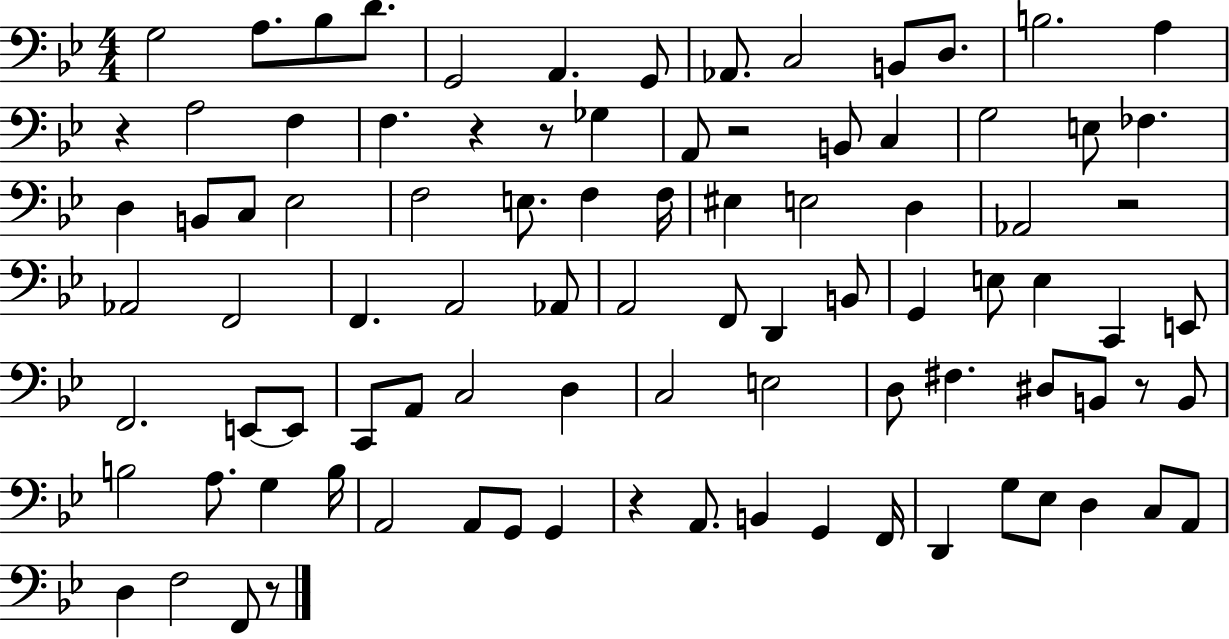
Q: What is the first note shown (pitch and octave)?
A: G3